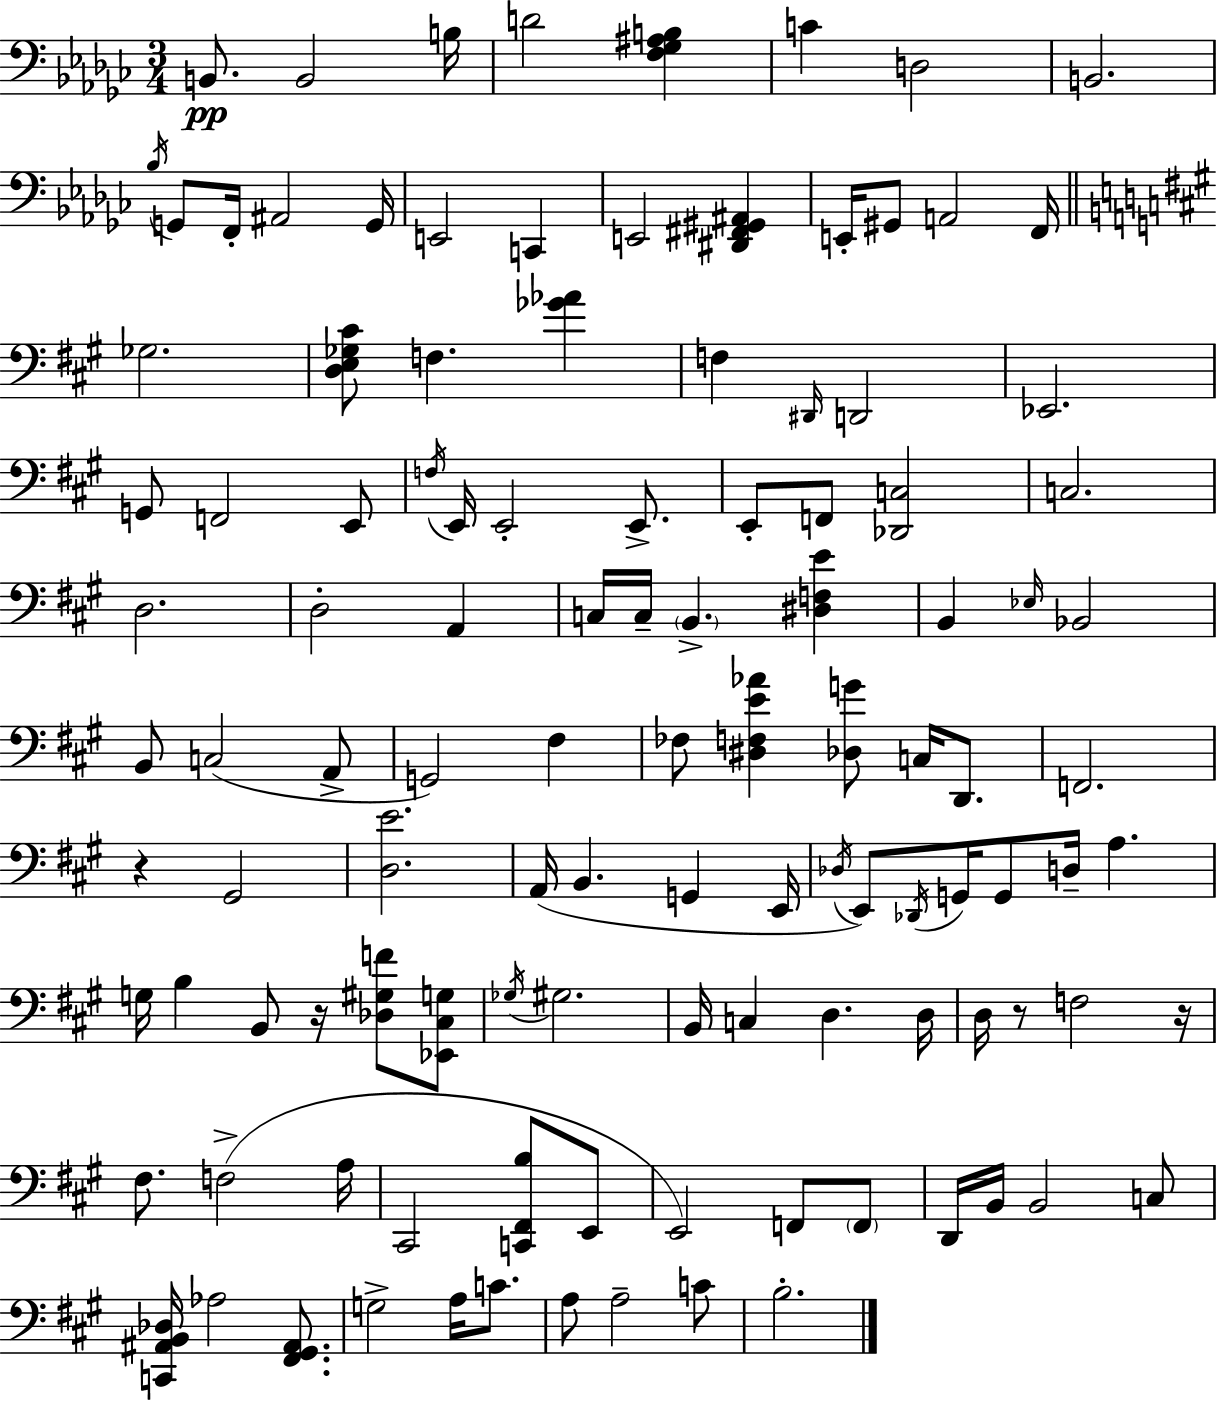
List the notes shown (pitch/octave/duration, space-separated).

B2/e. B2/h B3/s D4/h [F3,Gb3,A#3,B3]/q C4/q D3/h B2/h. {Bb3/s} G2/e F2/s A#2/h G2/s E2/h C2/q E2/h [D#2,F#2,G#2,A#2]/q E2/s G#2/e A2/h F2/s Gb3/h. [D3,E3,Gb3,C#4]/e F3/q. [Gb4,Ab4]/q F3/q {D#2/s} D2/h Eb2/h. G2/e F2/h E2/e {F3/s} E2/s E2/h E2/e. E2/e F2/e [Db2,C3]/h C3/h. D3/h. D3/h A2/q C3/s C3/s B2/q. [D#3,F3,E4]/q B2/q {Eb3/s} Bb2/h B2/e C3/h A2/e G2/h F#3/q Fb3/e [D#3,F3,E4,Ab4]/q [Db3,G4]/e C3/s D2/e. F2/h. R/q G#2/h [D3,E4]/h. A2/s B2/q. G2/q E2/s {Db3/s} E2/e {Db2/s} G2/s G2/e D3/s A3/q. G3/s B3/q B2/e R/s [Db3,G#3,F4]/e [Eb2,C#3,G3]/e {Gb3/s} G#3/h. B2/s C3/q D3/q. D3/s D3/s R/e F3/h R/s F#3/e. F3/h A3/s C#2/h [C2,F#2,B3]/e E2/e E2/h F2/e F2/e D2/s B2/s B2/h C3/e [C2,A#2,B2,Db3]/s Ab3/h [F#2,G#2,A#2]/e. G3/h A3/s C4/e. A3/e A3/h C4/e B3/h.